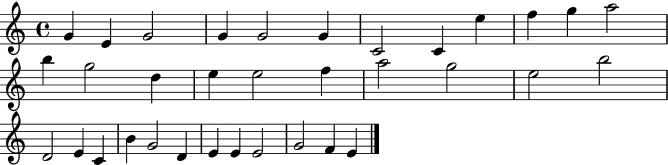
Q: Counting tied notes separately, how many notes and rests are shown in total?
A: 34